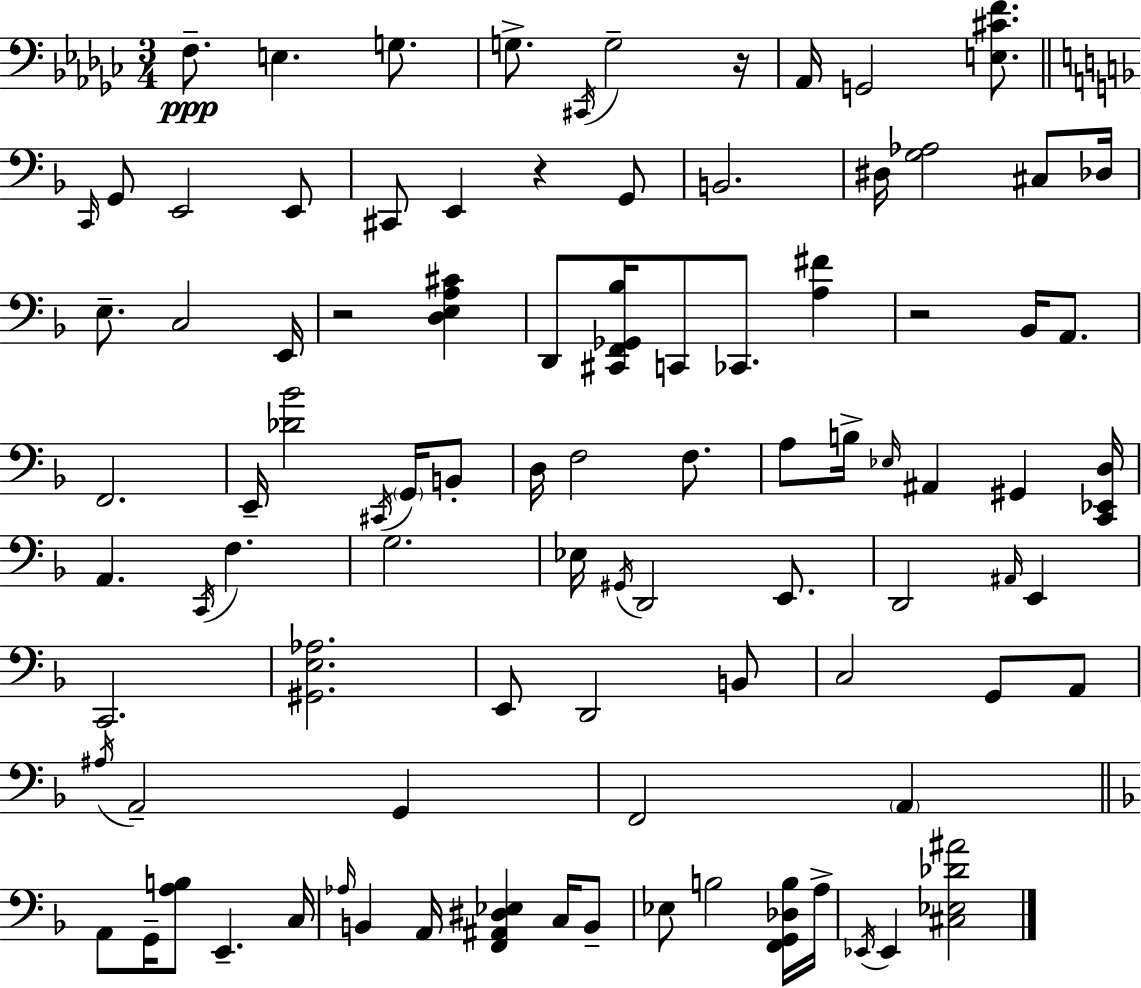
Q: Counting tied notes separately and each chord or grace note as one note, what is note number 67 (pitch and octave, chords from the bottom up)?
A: A#3